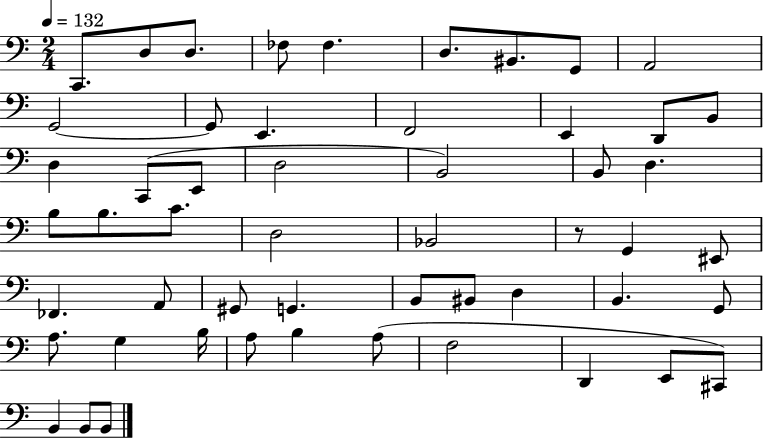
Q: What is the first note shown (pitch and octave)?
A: C2